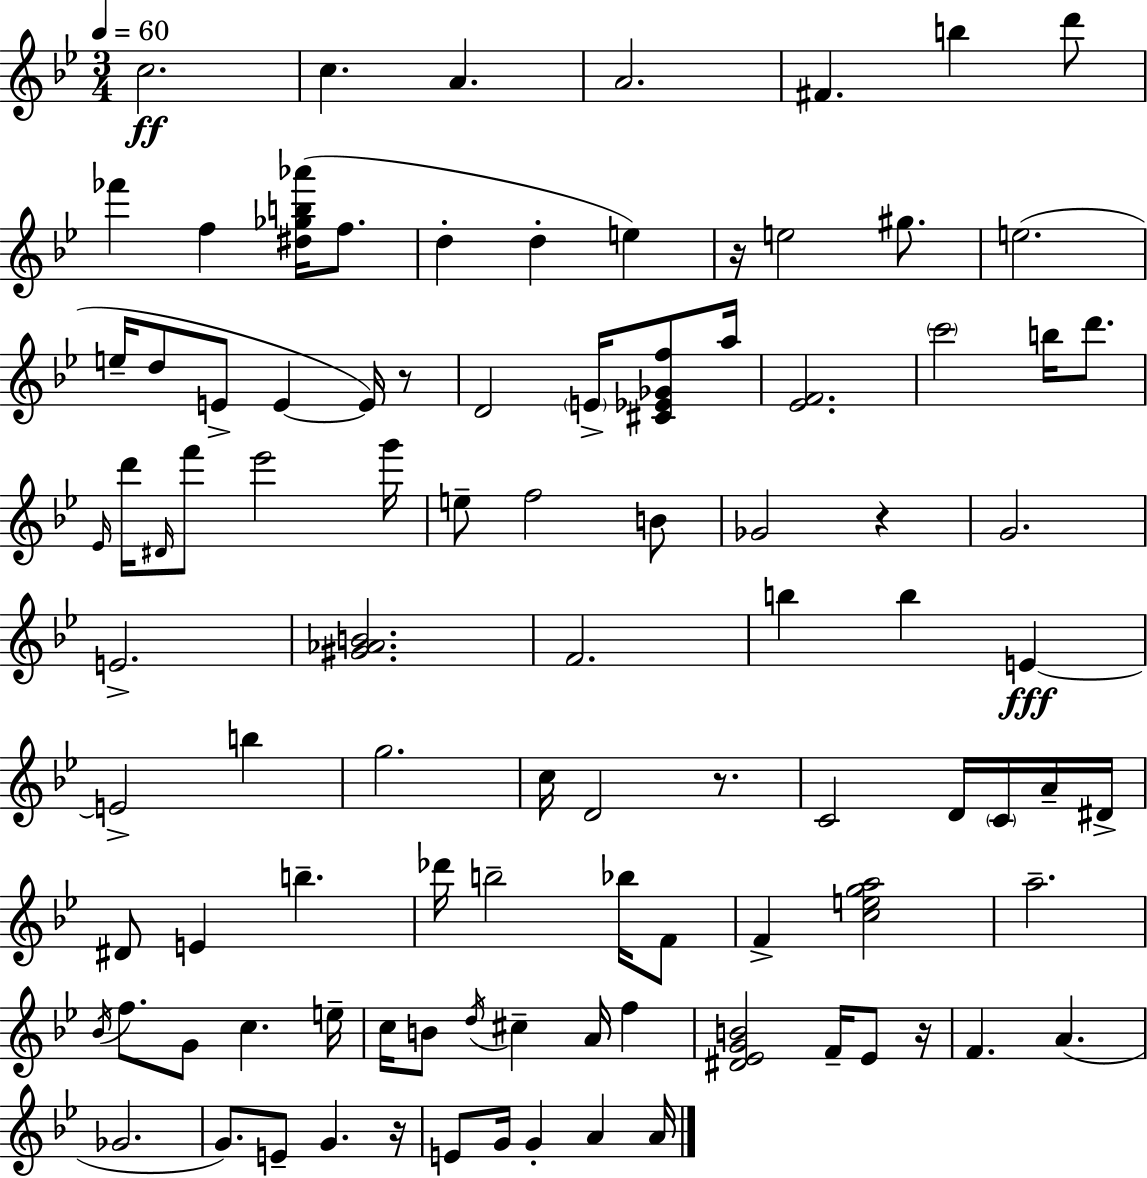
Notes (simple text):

C5/h. C5/q. A4/q. A4/h. F#4/q. B5/q D6/e Fb6/q F5/q [D#5,Gb5,B5,Ab6]/s F5/e. D5/q D5/q E5/q R/s E5/h G#5/e. E5/h. E5/s D5/e E4/e E4/q E4/s R/e D4/h E4/s [C#4,Eb4,Gb4,F5]/e A5/s [Eb4,F4]/h. C6/h B5/s D6/e. {Eb4/s} D6/s {D#4/s} F6/e Eb6/h G6/s E5/e F5/h B4/e Gb4/h R/q G4/h. E4/h. [G#4,Ab4,B4]/h. F4/h. B5/q B5/q E4/q E4/h B5/q G5/h. C5/s D4/h R/e. C4/h D4/s C4/s A4/s D#4/s D#4/e E4/q B5/q. Db6/s B5/h Bb5/s F4/e F4/q [C5,E5,G5,A5]/h A5/h. {Bb4/s} F5/e. G4/e C5/q. E5/s C5/s B4/e {D5/s} C#5/q A4/s F5/q [D#4,Eb4,G4,B4]/h F4/s Eb4/e R/s F4/q. A4/q. Gb4/h. G4/e. E4/e G4/q. R/s E4/e G4/s G4/q A4/q A4/s